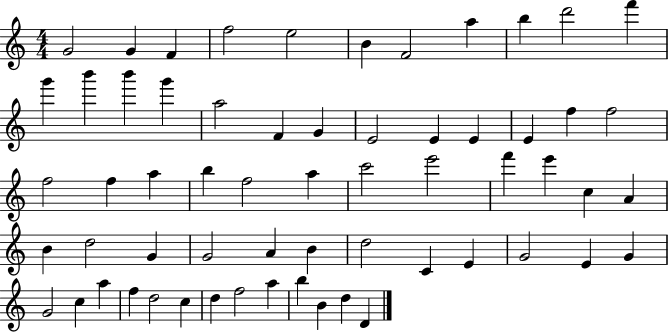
G4/h G4/q F4/q F5/h E5/h B4/q F4/h A5/q B5/q D6/h F6/q G6/q B6/q B6/q G6/q A5/h F4/q G4/q E4/h E4/q E4/q E4/q F5/q F5/h F5/h F5/q A5/q B5/q F5/h A5/q C6/h E6/h F6/q E6/q C5/q A4/q B4/q D5/h G4/q G4/h A4/q B4/q D5/h C4/q E4/q G4/h E4/q G4/q G4/h C5/q A5/q F5/q D5/h C5/q D5/q F5/h A5/q B5/q B4/q D5/q D4/q